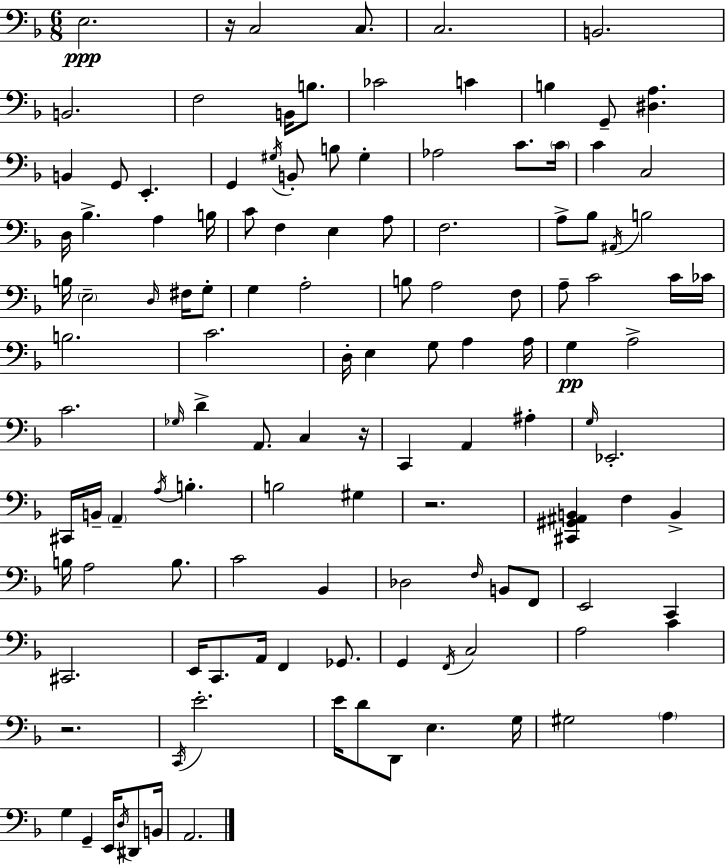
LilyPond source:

{
  \clef bass
  \numericTimeSignature
  \time 6/8
  \key d \minor
  e2.\ppp | r16 c2 c8. | c2. | b,2. | \break b,2. | f2 b,16 b8. | ces'2 c'4 | b4 g,8-- <dis a>4. | \break b,4 g,8 e,4.-. | g,4 \acciaccatura { gis16 } b,8-. b8 gis4-. | aes2 c'8. \parenthesize c'16 | c'4 c2 | \break d16 bes4.-> a4 b16 | c'8 f4 e4 a8 | f2. | a8-> bes8 \acciaccatura { ais,16 } b2 | \break b16 \parenthesize e2-- \grace { d16 } fis16 g8-. | g4 a2-. | b8 a2 f8 | a8-- c'2 c'16 ces'16 | \break b2. | c'2. | d16-. e4 g8 a4 a16 | g4\pp a2-> | \break c'2. | \grace { ges16 } d'4-> a,8. c4 r16 | c,4 a,4 ais4-. | \grace { g16 } ees,2.-. | \break cis,16 b,16-- \parenthesize a,4-- \acciaccatura { a16 } b4.-. | b2 gis4 | r2. | <cis, gis, ais, b,>4 f4 b,4-> | \break b16 a2 b8. | c'2 bes,4 | des2 \grace { f16 } b,8 f,8 | e,2 c,4 | \break cis,2. | e,16 c,8. a,16 f,4 ges,8. | g,4 \acciaccatura { f,16 } c2 | a2 c'4 | \break r2. | \acciaccatura { c,16 } e'2.-. | e'16 d'8 d,8 e4. g16 | gis2 \parenthesize a4 | \break g4 g,4-- e,16 \acciaccatura { d16 } dis,8 b,16 | a,2. | \bar "|."
}